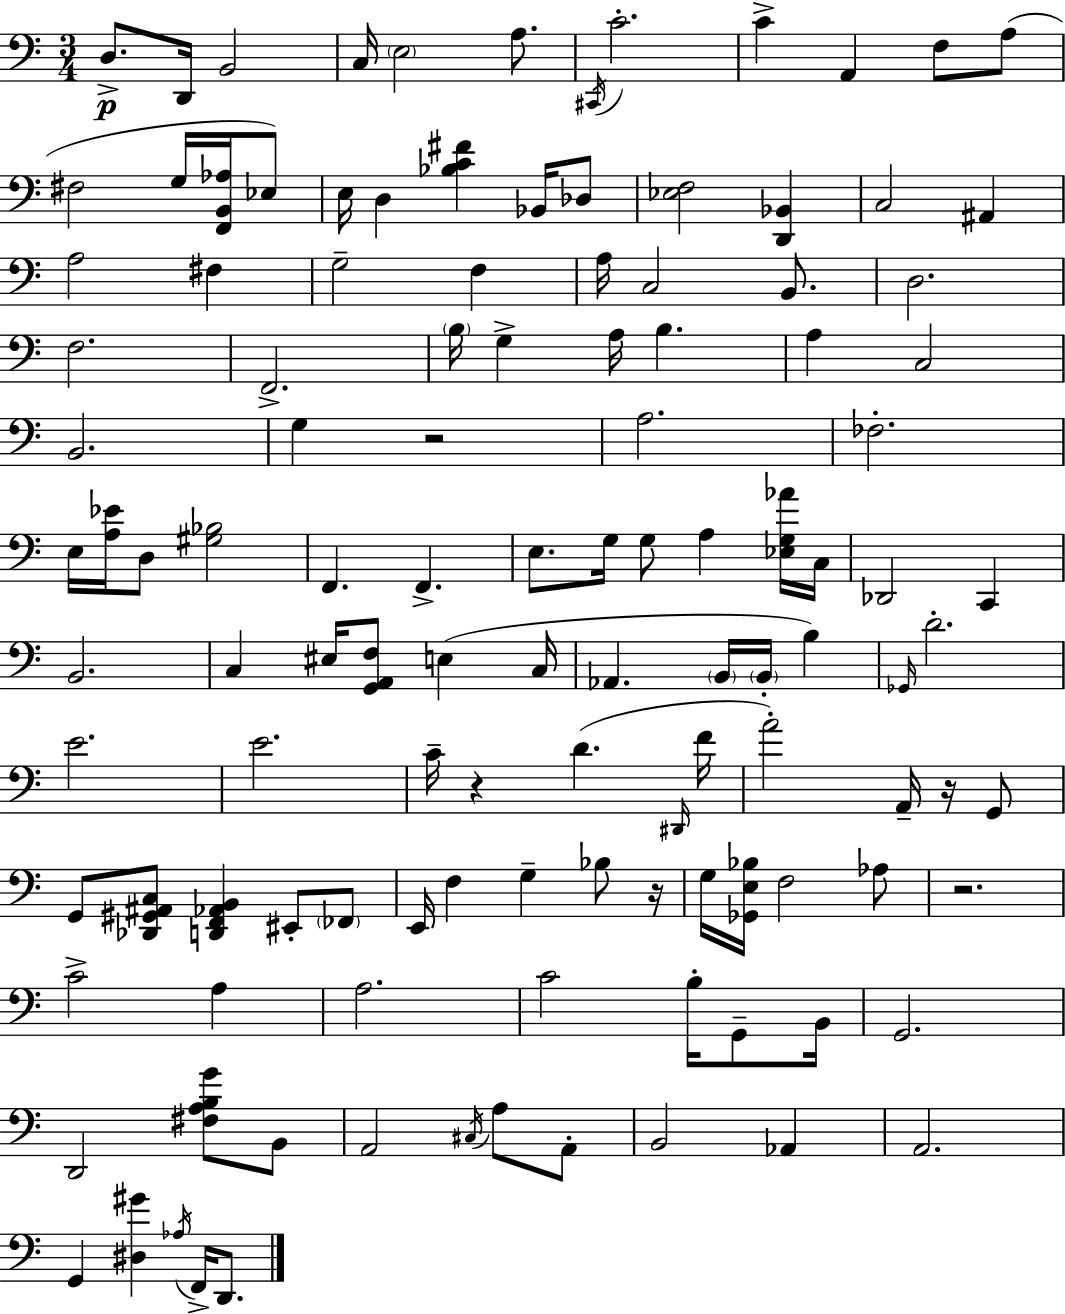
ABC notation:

X:1
T:
M:3/4
L:1/8
K:C clef=bass
!p!!accent!D,3/2 D,,/2 B,,4 | C,/2 E,4 A,3/2 | {/^C,,/2} .=C6 | !accent!C2 A,,2 F, (A, |
^F,4 G,/2 [=F,,B,,_A,]/2 _E,) | E,/2 D,2 [_B,C^F]2 _B,,/2 _D, | [_E,F,]4 [D,,_B,,]2 | C,4 ^A,,2 |
A,4 ^F,2 | !tenuto!G,4 F,2 | A,/2 C,4 B,,3/2 | D,6 |
F,6 | !accent!F,,6 | B,/2 !accent!G,2 A,/2 B,3 | A,2 C,4 |
B,,6 | G,2 z4 | A,6 | ._F,6 |
E,/2 [A,_E]/2 D, [^G,_B,]4 | F,,3 !accent!F,,3 | E,3/2 G,/2 G, A,2 [_E,G,_A]/2 C,/2 | _D,,4 C,,2 |
B,,6 | C,2 ^E,/2 [G,,A,,F,] (=E,2 C,/2 | _A,,3 B,,/2 .B,,/2 B,2) | {_G,,/2} .D6 |
E6 | E6 | !tenuto!C/2 z2 (D3 {^D,,/2} F/2 | .A4) !tenuto!A,,/2 z/2 G,, |
G,, [_D,,^G,,^A,,C,] [=D,,F,,_A,,B,,]2 .^E,, _F,, | E,,/2 F,2 !tenuto!G,2 _B, z/2 | G,/2 [_G,,E,_B,]/2 F,4 _A, | z6 |
!accent!C4 A,2 | A,6 | C4 .B,/2 !tenuto!G,, B,,/2 | G,,6 |
D,,4 [^F,A,B,G] B,, | A,,4 {/^C,/2} A, .A,, | B,,4 _A,,2 | A,,6 |
G,,2 [^D,^G]2 {/_A,/2} !accent!F,,/2 =D,,3/2 |]